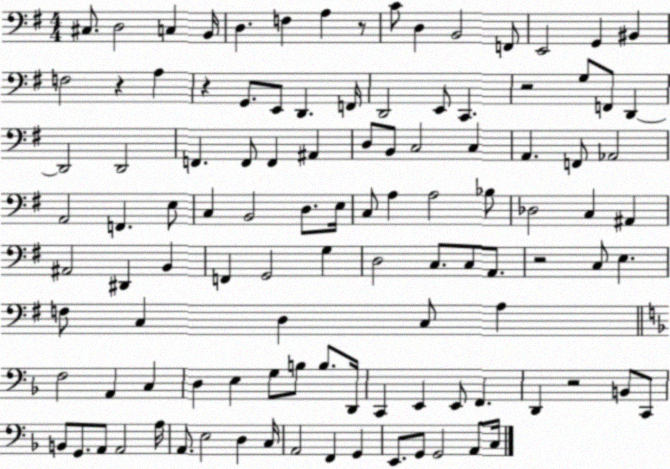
X:1
T:
M:4/4
L:1/8
K:G clef=bass
^C,3/2 D,4 =C,2 B,,/2 | D,3 =F,2 A,2 z | C D,2 B,,4 =F,, | E,,4 G,,2 ^B,,2 |
=F,4 z2 A,2 | z2 G,,3/2 E,, D,,3 =F,,/2 | D,,4 E,, C,,3 | z4 G, =F,, D,,2- |
D,,4 D,,4 | =F,,3 =F,, =F,,2 ^A,,2 | D, B,, C,4 C,2 | A,,3 =F,, _A,,4 |
A,,4 =F,,3 E, | C,2 B,,4 D,3/2 E,/2 | C, A,2 A,4 _B, | _D,4 C,2 ^A,,2 |
^A,,4 ^D,,2 B,,2 | =F,,2 G,,4 G,2 | D,4 C,3/2 C, A,,3/2 | z4 C, E,3 |
=F, C,2 D,2 C, A,2 ||
K:Dm clef=bass
F,4 A,,2 C,2 | D,2 E,2 G, =B, =B,3/2 D,,/2 | C,,2 E,,2 E,, F,,3 | D,,2 z4 =B,, C,, |
=B,, G,,3/2 A,, A,,4 A,/2 | A,,3/2 E,4 D,2 C,/2 | A,,4 F,,2 G,,2 | E,,3/2 G,, G,,4 A,, C,/2 |]